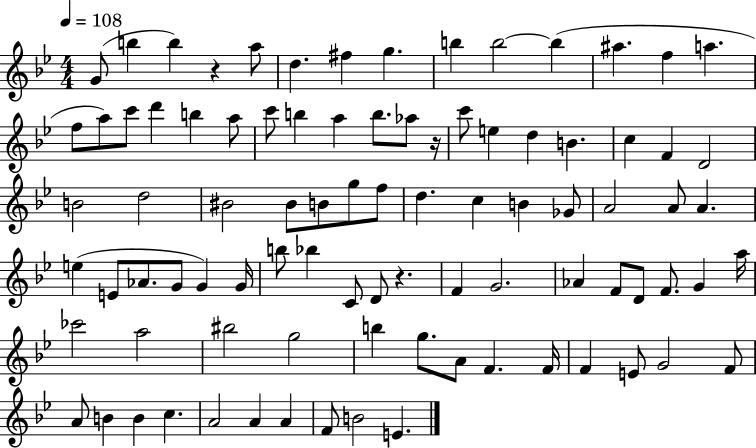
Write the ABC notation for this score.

X:1
T:
M:4/4
L:1/8
Q:1/4=108
K:Bb
(G =b2 =b2) z2 a | d3 ^f2 g3 | =b2 =b4- (=b2 | ^a3 f2 =a3 |
f a) c' d'2 =b2 a | c' =b2 a2 =b3/2 _a z/2 | c' =e2 d2 =B3 | c2 F2 D4 |
=B4 d4 | ^B4 ^B =B g f | d3 c2 =B2 _G | A4 A A3 |
(=e2 =E _A3/2 G G2) G/2 | =b _b2 C D z3 | F2 G6 | _A2 F D F3/2 G2 =a/2 |
_c'4 a4 | ^b4 g4 | =b2 g3/2 A F3 F/2 | F2 =E G4 F |
A =B2 =B2 c3 | A4 A2 A2 | F =B4 =E3 |]